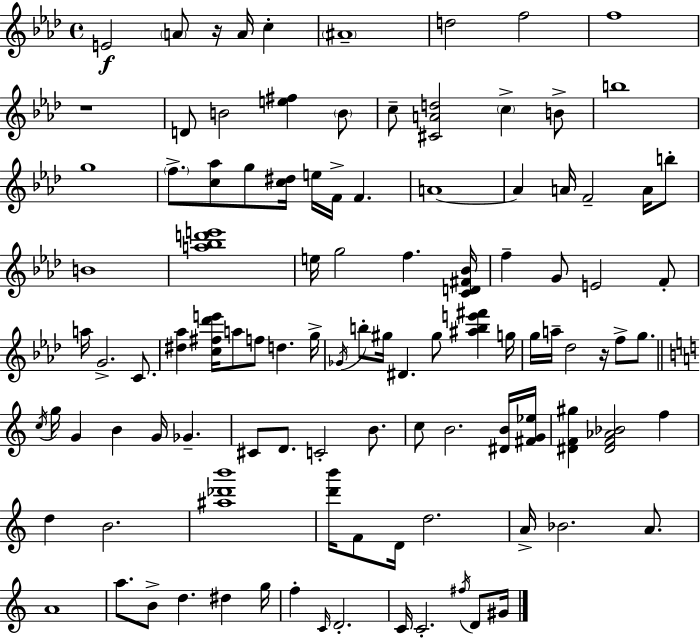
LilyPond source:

{
  \clef treble
  \time 4/4
  \defaultTimeSignature
  \key f \minor
  e'2\f \parenthesize a'8 r16 a'16 c''4-. | \parenthesize ais'1-- | d''2 f''2 | f''1 | \break r1 | d'8 b'2 <e'' fis''>4 \parenthesize b'8 | c''8-- <cis' a' d''>2 \parenthesize c''4-> b'8-> | b''1 | \break g''1 | \parenthesize f''8.-> <c'' aes''>8 g''8 <c'' dis''>16 e''16 f'16-> f'4. | a'1~ | a'4 a'16 f'2-- a'16 b''8-. | \break b'1 | <a'' bes'' d''' e'''>1 | e''16 g''2 f''4. <c' d' fis' bes'>16 | f''4-- g'8 e'2 f'8-. | \break a''16 g'2.-> c'8. | <dis'' aes''>4 <c'' fis'' des''' e'''>16 a''8 f''8 d''4. g''16-> | \acciaccatura { ges'16 } b''8-. gis''16 dis'4. gis''8 <ais'' b'' e''' fis'''>4 g''16 | g''16 a''16-- des''2 r16 f''8-> g''8. | \break \bar "||" \break \key c \major \acciaccatura { c''16 } g''16 g'4 b'4 g'16 ges'4.-- | cis'8 d'8. c'2-. b'8. | c''8 b'2. <dis' b'>16 <fis' g' ees''>16 | <dis' f' gis''>4 <dis' f' aes' bes'>2 f''4 | \break d''4 b'2. | <ais'' des''' b'''>1 | <d''' b'''>16 f'8 d'16 d''2. | a'16-> bes'2. a'8. | \break a'1 | a''8. b'8-> d''4. dis''4 g''16 | f''4-. \grace { c'16 } d'2.-. | c'16 c'2.-. \acciaccatura { fis''16 } d'8 gis'16 | \break \bar "|."
}